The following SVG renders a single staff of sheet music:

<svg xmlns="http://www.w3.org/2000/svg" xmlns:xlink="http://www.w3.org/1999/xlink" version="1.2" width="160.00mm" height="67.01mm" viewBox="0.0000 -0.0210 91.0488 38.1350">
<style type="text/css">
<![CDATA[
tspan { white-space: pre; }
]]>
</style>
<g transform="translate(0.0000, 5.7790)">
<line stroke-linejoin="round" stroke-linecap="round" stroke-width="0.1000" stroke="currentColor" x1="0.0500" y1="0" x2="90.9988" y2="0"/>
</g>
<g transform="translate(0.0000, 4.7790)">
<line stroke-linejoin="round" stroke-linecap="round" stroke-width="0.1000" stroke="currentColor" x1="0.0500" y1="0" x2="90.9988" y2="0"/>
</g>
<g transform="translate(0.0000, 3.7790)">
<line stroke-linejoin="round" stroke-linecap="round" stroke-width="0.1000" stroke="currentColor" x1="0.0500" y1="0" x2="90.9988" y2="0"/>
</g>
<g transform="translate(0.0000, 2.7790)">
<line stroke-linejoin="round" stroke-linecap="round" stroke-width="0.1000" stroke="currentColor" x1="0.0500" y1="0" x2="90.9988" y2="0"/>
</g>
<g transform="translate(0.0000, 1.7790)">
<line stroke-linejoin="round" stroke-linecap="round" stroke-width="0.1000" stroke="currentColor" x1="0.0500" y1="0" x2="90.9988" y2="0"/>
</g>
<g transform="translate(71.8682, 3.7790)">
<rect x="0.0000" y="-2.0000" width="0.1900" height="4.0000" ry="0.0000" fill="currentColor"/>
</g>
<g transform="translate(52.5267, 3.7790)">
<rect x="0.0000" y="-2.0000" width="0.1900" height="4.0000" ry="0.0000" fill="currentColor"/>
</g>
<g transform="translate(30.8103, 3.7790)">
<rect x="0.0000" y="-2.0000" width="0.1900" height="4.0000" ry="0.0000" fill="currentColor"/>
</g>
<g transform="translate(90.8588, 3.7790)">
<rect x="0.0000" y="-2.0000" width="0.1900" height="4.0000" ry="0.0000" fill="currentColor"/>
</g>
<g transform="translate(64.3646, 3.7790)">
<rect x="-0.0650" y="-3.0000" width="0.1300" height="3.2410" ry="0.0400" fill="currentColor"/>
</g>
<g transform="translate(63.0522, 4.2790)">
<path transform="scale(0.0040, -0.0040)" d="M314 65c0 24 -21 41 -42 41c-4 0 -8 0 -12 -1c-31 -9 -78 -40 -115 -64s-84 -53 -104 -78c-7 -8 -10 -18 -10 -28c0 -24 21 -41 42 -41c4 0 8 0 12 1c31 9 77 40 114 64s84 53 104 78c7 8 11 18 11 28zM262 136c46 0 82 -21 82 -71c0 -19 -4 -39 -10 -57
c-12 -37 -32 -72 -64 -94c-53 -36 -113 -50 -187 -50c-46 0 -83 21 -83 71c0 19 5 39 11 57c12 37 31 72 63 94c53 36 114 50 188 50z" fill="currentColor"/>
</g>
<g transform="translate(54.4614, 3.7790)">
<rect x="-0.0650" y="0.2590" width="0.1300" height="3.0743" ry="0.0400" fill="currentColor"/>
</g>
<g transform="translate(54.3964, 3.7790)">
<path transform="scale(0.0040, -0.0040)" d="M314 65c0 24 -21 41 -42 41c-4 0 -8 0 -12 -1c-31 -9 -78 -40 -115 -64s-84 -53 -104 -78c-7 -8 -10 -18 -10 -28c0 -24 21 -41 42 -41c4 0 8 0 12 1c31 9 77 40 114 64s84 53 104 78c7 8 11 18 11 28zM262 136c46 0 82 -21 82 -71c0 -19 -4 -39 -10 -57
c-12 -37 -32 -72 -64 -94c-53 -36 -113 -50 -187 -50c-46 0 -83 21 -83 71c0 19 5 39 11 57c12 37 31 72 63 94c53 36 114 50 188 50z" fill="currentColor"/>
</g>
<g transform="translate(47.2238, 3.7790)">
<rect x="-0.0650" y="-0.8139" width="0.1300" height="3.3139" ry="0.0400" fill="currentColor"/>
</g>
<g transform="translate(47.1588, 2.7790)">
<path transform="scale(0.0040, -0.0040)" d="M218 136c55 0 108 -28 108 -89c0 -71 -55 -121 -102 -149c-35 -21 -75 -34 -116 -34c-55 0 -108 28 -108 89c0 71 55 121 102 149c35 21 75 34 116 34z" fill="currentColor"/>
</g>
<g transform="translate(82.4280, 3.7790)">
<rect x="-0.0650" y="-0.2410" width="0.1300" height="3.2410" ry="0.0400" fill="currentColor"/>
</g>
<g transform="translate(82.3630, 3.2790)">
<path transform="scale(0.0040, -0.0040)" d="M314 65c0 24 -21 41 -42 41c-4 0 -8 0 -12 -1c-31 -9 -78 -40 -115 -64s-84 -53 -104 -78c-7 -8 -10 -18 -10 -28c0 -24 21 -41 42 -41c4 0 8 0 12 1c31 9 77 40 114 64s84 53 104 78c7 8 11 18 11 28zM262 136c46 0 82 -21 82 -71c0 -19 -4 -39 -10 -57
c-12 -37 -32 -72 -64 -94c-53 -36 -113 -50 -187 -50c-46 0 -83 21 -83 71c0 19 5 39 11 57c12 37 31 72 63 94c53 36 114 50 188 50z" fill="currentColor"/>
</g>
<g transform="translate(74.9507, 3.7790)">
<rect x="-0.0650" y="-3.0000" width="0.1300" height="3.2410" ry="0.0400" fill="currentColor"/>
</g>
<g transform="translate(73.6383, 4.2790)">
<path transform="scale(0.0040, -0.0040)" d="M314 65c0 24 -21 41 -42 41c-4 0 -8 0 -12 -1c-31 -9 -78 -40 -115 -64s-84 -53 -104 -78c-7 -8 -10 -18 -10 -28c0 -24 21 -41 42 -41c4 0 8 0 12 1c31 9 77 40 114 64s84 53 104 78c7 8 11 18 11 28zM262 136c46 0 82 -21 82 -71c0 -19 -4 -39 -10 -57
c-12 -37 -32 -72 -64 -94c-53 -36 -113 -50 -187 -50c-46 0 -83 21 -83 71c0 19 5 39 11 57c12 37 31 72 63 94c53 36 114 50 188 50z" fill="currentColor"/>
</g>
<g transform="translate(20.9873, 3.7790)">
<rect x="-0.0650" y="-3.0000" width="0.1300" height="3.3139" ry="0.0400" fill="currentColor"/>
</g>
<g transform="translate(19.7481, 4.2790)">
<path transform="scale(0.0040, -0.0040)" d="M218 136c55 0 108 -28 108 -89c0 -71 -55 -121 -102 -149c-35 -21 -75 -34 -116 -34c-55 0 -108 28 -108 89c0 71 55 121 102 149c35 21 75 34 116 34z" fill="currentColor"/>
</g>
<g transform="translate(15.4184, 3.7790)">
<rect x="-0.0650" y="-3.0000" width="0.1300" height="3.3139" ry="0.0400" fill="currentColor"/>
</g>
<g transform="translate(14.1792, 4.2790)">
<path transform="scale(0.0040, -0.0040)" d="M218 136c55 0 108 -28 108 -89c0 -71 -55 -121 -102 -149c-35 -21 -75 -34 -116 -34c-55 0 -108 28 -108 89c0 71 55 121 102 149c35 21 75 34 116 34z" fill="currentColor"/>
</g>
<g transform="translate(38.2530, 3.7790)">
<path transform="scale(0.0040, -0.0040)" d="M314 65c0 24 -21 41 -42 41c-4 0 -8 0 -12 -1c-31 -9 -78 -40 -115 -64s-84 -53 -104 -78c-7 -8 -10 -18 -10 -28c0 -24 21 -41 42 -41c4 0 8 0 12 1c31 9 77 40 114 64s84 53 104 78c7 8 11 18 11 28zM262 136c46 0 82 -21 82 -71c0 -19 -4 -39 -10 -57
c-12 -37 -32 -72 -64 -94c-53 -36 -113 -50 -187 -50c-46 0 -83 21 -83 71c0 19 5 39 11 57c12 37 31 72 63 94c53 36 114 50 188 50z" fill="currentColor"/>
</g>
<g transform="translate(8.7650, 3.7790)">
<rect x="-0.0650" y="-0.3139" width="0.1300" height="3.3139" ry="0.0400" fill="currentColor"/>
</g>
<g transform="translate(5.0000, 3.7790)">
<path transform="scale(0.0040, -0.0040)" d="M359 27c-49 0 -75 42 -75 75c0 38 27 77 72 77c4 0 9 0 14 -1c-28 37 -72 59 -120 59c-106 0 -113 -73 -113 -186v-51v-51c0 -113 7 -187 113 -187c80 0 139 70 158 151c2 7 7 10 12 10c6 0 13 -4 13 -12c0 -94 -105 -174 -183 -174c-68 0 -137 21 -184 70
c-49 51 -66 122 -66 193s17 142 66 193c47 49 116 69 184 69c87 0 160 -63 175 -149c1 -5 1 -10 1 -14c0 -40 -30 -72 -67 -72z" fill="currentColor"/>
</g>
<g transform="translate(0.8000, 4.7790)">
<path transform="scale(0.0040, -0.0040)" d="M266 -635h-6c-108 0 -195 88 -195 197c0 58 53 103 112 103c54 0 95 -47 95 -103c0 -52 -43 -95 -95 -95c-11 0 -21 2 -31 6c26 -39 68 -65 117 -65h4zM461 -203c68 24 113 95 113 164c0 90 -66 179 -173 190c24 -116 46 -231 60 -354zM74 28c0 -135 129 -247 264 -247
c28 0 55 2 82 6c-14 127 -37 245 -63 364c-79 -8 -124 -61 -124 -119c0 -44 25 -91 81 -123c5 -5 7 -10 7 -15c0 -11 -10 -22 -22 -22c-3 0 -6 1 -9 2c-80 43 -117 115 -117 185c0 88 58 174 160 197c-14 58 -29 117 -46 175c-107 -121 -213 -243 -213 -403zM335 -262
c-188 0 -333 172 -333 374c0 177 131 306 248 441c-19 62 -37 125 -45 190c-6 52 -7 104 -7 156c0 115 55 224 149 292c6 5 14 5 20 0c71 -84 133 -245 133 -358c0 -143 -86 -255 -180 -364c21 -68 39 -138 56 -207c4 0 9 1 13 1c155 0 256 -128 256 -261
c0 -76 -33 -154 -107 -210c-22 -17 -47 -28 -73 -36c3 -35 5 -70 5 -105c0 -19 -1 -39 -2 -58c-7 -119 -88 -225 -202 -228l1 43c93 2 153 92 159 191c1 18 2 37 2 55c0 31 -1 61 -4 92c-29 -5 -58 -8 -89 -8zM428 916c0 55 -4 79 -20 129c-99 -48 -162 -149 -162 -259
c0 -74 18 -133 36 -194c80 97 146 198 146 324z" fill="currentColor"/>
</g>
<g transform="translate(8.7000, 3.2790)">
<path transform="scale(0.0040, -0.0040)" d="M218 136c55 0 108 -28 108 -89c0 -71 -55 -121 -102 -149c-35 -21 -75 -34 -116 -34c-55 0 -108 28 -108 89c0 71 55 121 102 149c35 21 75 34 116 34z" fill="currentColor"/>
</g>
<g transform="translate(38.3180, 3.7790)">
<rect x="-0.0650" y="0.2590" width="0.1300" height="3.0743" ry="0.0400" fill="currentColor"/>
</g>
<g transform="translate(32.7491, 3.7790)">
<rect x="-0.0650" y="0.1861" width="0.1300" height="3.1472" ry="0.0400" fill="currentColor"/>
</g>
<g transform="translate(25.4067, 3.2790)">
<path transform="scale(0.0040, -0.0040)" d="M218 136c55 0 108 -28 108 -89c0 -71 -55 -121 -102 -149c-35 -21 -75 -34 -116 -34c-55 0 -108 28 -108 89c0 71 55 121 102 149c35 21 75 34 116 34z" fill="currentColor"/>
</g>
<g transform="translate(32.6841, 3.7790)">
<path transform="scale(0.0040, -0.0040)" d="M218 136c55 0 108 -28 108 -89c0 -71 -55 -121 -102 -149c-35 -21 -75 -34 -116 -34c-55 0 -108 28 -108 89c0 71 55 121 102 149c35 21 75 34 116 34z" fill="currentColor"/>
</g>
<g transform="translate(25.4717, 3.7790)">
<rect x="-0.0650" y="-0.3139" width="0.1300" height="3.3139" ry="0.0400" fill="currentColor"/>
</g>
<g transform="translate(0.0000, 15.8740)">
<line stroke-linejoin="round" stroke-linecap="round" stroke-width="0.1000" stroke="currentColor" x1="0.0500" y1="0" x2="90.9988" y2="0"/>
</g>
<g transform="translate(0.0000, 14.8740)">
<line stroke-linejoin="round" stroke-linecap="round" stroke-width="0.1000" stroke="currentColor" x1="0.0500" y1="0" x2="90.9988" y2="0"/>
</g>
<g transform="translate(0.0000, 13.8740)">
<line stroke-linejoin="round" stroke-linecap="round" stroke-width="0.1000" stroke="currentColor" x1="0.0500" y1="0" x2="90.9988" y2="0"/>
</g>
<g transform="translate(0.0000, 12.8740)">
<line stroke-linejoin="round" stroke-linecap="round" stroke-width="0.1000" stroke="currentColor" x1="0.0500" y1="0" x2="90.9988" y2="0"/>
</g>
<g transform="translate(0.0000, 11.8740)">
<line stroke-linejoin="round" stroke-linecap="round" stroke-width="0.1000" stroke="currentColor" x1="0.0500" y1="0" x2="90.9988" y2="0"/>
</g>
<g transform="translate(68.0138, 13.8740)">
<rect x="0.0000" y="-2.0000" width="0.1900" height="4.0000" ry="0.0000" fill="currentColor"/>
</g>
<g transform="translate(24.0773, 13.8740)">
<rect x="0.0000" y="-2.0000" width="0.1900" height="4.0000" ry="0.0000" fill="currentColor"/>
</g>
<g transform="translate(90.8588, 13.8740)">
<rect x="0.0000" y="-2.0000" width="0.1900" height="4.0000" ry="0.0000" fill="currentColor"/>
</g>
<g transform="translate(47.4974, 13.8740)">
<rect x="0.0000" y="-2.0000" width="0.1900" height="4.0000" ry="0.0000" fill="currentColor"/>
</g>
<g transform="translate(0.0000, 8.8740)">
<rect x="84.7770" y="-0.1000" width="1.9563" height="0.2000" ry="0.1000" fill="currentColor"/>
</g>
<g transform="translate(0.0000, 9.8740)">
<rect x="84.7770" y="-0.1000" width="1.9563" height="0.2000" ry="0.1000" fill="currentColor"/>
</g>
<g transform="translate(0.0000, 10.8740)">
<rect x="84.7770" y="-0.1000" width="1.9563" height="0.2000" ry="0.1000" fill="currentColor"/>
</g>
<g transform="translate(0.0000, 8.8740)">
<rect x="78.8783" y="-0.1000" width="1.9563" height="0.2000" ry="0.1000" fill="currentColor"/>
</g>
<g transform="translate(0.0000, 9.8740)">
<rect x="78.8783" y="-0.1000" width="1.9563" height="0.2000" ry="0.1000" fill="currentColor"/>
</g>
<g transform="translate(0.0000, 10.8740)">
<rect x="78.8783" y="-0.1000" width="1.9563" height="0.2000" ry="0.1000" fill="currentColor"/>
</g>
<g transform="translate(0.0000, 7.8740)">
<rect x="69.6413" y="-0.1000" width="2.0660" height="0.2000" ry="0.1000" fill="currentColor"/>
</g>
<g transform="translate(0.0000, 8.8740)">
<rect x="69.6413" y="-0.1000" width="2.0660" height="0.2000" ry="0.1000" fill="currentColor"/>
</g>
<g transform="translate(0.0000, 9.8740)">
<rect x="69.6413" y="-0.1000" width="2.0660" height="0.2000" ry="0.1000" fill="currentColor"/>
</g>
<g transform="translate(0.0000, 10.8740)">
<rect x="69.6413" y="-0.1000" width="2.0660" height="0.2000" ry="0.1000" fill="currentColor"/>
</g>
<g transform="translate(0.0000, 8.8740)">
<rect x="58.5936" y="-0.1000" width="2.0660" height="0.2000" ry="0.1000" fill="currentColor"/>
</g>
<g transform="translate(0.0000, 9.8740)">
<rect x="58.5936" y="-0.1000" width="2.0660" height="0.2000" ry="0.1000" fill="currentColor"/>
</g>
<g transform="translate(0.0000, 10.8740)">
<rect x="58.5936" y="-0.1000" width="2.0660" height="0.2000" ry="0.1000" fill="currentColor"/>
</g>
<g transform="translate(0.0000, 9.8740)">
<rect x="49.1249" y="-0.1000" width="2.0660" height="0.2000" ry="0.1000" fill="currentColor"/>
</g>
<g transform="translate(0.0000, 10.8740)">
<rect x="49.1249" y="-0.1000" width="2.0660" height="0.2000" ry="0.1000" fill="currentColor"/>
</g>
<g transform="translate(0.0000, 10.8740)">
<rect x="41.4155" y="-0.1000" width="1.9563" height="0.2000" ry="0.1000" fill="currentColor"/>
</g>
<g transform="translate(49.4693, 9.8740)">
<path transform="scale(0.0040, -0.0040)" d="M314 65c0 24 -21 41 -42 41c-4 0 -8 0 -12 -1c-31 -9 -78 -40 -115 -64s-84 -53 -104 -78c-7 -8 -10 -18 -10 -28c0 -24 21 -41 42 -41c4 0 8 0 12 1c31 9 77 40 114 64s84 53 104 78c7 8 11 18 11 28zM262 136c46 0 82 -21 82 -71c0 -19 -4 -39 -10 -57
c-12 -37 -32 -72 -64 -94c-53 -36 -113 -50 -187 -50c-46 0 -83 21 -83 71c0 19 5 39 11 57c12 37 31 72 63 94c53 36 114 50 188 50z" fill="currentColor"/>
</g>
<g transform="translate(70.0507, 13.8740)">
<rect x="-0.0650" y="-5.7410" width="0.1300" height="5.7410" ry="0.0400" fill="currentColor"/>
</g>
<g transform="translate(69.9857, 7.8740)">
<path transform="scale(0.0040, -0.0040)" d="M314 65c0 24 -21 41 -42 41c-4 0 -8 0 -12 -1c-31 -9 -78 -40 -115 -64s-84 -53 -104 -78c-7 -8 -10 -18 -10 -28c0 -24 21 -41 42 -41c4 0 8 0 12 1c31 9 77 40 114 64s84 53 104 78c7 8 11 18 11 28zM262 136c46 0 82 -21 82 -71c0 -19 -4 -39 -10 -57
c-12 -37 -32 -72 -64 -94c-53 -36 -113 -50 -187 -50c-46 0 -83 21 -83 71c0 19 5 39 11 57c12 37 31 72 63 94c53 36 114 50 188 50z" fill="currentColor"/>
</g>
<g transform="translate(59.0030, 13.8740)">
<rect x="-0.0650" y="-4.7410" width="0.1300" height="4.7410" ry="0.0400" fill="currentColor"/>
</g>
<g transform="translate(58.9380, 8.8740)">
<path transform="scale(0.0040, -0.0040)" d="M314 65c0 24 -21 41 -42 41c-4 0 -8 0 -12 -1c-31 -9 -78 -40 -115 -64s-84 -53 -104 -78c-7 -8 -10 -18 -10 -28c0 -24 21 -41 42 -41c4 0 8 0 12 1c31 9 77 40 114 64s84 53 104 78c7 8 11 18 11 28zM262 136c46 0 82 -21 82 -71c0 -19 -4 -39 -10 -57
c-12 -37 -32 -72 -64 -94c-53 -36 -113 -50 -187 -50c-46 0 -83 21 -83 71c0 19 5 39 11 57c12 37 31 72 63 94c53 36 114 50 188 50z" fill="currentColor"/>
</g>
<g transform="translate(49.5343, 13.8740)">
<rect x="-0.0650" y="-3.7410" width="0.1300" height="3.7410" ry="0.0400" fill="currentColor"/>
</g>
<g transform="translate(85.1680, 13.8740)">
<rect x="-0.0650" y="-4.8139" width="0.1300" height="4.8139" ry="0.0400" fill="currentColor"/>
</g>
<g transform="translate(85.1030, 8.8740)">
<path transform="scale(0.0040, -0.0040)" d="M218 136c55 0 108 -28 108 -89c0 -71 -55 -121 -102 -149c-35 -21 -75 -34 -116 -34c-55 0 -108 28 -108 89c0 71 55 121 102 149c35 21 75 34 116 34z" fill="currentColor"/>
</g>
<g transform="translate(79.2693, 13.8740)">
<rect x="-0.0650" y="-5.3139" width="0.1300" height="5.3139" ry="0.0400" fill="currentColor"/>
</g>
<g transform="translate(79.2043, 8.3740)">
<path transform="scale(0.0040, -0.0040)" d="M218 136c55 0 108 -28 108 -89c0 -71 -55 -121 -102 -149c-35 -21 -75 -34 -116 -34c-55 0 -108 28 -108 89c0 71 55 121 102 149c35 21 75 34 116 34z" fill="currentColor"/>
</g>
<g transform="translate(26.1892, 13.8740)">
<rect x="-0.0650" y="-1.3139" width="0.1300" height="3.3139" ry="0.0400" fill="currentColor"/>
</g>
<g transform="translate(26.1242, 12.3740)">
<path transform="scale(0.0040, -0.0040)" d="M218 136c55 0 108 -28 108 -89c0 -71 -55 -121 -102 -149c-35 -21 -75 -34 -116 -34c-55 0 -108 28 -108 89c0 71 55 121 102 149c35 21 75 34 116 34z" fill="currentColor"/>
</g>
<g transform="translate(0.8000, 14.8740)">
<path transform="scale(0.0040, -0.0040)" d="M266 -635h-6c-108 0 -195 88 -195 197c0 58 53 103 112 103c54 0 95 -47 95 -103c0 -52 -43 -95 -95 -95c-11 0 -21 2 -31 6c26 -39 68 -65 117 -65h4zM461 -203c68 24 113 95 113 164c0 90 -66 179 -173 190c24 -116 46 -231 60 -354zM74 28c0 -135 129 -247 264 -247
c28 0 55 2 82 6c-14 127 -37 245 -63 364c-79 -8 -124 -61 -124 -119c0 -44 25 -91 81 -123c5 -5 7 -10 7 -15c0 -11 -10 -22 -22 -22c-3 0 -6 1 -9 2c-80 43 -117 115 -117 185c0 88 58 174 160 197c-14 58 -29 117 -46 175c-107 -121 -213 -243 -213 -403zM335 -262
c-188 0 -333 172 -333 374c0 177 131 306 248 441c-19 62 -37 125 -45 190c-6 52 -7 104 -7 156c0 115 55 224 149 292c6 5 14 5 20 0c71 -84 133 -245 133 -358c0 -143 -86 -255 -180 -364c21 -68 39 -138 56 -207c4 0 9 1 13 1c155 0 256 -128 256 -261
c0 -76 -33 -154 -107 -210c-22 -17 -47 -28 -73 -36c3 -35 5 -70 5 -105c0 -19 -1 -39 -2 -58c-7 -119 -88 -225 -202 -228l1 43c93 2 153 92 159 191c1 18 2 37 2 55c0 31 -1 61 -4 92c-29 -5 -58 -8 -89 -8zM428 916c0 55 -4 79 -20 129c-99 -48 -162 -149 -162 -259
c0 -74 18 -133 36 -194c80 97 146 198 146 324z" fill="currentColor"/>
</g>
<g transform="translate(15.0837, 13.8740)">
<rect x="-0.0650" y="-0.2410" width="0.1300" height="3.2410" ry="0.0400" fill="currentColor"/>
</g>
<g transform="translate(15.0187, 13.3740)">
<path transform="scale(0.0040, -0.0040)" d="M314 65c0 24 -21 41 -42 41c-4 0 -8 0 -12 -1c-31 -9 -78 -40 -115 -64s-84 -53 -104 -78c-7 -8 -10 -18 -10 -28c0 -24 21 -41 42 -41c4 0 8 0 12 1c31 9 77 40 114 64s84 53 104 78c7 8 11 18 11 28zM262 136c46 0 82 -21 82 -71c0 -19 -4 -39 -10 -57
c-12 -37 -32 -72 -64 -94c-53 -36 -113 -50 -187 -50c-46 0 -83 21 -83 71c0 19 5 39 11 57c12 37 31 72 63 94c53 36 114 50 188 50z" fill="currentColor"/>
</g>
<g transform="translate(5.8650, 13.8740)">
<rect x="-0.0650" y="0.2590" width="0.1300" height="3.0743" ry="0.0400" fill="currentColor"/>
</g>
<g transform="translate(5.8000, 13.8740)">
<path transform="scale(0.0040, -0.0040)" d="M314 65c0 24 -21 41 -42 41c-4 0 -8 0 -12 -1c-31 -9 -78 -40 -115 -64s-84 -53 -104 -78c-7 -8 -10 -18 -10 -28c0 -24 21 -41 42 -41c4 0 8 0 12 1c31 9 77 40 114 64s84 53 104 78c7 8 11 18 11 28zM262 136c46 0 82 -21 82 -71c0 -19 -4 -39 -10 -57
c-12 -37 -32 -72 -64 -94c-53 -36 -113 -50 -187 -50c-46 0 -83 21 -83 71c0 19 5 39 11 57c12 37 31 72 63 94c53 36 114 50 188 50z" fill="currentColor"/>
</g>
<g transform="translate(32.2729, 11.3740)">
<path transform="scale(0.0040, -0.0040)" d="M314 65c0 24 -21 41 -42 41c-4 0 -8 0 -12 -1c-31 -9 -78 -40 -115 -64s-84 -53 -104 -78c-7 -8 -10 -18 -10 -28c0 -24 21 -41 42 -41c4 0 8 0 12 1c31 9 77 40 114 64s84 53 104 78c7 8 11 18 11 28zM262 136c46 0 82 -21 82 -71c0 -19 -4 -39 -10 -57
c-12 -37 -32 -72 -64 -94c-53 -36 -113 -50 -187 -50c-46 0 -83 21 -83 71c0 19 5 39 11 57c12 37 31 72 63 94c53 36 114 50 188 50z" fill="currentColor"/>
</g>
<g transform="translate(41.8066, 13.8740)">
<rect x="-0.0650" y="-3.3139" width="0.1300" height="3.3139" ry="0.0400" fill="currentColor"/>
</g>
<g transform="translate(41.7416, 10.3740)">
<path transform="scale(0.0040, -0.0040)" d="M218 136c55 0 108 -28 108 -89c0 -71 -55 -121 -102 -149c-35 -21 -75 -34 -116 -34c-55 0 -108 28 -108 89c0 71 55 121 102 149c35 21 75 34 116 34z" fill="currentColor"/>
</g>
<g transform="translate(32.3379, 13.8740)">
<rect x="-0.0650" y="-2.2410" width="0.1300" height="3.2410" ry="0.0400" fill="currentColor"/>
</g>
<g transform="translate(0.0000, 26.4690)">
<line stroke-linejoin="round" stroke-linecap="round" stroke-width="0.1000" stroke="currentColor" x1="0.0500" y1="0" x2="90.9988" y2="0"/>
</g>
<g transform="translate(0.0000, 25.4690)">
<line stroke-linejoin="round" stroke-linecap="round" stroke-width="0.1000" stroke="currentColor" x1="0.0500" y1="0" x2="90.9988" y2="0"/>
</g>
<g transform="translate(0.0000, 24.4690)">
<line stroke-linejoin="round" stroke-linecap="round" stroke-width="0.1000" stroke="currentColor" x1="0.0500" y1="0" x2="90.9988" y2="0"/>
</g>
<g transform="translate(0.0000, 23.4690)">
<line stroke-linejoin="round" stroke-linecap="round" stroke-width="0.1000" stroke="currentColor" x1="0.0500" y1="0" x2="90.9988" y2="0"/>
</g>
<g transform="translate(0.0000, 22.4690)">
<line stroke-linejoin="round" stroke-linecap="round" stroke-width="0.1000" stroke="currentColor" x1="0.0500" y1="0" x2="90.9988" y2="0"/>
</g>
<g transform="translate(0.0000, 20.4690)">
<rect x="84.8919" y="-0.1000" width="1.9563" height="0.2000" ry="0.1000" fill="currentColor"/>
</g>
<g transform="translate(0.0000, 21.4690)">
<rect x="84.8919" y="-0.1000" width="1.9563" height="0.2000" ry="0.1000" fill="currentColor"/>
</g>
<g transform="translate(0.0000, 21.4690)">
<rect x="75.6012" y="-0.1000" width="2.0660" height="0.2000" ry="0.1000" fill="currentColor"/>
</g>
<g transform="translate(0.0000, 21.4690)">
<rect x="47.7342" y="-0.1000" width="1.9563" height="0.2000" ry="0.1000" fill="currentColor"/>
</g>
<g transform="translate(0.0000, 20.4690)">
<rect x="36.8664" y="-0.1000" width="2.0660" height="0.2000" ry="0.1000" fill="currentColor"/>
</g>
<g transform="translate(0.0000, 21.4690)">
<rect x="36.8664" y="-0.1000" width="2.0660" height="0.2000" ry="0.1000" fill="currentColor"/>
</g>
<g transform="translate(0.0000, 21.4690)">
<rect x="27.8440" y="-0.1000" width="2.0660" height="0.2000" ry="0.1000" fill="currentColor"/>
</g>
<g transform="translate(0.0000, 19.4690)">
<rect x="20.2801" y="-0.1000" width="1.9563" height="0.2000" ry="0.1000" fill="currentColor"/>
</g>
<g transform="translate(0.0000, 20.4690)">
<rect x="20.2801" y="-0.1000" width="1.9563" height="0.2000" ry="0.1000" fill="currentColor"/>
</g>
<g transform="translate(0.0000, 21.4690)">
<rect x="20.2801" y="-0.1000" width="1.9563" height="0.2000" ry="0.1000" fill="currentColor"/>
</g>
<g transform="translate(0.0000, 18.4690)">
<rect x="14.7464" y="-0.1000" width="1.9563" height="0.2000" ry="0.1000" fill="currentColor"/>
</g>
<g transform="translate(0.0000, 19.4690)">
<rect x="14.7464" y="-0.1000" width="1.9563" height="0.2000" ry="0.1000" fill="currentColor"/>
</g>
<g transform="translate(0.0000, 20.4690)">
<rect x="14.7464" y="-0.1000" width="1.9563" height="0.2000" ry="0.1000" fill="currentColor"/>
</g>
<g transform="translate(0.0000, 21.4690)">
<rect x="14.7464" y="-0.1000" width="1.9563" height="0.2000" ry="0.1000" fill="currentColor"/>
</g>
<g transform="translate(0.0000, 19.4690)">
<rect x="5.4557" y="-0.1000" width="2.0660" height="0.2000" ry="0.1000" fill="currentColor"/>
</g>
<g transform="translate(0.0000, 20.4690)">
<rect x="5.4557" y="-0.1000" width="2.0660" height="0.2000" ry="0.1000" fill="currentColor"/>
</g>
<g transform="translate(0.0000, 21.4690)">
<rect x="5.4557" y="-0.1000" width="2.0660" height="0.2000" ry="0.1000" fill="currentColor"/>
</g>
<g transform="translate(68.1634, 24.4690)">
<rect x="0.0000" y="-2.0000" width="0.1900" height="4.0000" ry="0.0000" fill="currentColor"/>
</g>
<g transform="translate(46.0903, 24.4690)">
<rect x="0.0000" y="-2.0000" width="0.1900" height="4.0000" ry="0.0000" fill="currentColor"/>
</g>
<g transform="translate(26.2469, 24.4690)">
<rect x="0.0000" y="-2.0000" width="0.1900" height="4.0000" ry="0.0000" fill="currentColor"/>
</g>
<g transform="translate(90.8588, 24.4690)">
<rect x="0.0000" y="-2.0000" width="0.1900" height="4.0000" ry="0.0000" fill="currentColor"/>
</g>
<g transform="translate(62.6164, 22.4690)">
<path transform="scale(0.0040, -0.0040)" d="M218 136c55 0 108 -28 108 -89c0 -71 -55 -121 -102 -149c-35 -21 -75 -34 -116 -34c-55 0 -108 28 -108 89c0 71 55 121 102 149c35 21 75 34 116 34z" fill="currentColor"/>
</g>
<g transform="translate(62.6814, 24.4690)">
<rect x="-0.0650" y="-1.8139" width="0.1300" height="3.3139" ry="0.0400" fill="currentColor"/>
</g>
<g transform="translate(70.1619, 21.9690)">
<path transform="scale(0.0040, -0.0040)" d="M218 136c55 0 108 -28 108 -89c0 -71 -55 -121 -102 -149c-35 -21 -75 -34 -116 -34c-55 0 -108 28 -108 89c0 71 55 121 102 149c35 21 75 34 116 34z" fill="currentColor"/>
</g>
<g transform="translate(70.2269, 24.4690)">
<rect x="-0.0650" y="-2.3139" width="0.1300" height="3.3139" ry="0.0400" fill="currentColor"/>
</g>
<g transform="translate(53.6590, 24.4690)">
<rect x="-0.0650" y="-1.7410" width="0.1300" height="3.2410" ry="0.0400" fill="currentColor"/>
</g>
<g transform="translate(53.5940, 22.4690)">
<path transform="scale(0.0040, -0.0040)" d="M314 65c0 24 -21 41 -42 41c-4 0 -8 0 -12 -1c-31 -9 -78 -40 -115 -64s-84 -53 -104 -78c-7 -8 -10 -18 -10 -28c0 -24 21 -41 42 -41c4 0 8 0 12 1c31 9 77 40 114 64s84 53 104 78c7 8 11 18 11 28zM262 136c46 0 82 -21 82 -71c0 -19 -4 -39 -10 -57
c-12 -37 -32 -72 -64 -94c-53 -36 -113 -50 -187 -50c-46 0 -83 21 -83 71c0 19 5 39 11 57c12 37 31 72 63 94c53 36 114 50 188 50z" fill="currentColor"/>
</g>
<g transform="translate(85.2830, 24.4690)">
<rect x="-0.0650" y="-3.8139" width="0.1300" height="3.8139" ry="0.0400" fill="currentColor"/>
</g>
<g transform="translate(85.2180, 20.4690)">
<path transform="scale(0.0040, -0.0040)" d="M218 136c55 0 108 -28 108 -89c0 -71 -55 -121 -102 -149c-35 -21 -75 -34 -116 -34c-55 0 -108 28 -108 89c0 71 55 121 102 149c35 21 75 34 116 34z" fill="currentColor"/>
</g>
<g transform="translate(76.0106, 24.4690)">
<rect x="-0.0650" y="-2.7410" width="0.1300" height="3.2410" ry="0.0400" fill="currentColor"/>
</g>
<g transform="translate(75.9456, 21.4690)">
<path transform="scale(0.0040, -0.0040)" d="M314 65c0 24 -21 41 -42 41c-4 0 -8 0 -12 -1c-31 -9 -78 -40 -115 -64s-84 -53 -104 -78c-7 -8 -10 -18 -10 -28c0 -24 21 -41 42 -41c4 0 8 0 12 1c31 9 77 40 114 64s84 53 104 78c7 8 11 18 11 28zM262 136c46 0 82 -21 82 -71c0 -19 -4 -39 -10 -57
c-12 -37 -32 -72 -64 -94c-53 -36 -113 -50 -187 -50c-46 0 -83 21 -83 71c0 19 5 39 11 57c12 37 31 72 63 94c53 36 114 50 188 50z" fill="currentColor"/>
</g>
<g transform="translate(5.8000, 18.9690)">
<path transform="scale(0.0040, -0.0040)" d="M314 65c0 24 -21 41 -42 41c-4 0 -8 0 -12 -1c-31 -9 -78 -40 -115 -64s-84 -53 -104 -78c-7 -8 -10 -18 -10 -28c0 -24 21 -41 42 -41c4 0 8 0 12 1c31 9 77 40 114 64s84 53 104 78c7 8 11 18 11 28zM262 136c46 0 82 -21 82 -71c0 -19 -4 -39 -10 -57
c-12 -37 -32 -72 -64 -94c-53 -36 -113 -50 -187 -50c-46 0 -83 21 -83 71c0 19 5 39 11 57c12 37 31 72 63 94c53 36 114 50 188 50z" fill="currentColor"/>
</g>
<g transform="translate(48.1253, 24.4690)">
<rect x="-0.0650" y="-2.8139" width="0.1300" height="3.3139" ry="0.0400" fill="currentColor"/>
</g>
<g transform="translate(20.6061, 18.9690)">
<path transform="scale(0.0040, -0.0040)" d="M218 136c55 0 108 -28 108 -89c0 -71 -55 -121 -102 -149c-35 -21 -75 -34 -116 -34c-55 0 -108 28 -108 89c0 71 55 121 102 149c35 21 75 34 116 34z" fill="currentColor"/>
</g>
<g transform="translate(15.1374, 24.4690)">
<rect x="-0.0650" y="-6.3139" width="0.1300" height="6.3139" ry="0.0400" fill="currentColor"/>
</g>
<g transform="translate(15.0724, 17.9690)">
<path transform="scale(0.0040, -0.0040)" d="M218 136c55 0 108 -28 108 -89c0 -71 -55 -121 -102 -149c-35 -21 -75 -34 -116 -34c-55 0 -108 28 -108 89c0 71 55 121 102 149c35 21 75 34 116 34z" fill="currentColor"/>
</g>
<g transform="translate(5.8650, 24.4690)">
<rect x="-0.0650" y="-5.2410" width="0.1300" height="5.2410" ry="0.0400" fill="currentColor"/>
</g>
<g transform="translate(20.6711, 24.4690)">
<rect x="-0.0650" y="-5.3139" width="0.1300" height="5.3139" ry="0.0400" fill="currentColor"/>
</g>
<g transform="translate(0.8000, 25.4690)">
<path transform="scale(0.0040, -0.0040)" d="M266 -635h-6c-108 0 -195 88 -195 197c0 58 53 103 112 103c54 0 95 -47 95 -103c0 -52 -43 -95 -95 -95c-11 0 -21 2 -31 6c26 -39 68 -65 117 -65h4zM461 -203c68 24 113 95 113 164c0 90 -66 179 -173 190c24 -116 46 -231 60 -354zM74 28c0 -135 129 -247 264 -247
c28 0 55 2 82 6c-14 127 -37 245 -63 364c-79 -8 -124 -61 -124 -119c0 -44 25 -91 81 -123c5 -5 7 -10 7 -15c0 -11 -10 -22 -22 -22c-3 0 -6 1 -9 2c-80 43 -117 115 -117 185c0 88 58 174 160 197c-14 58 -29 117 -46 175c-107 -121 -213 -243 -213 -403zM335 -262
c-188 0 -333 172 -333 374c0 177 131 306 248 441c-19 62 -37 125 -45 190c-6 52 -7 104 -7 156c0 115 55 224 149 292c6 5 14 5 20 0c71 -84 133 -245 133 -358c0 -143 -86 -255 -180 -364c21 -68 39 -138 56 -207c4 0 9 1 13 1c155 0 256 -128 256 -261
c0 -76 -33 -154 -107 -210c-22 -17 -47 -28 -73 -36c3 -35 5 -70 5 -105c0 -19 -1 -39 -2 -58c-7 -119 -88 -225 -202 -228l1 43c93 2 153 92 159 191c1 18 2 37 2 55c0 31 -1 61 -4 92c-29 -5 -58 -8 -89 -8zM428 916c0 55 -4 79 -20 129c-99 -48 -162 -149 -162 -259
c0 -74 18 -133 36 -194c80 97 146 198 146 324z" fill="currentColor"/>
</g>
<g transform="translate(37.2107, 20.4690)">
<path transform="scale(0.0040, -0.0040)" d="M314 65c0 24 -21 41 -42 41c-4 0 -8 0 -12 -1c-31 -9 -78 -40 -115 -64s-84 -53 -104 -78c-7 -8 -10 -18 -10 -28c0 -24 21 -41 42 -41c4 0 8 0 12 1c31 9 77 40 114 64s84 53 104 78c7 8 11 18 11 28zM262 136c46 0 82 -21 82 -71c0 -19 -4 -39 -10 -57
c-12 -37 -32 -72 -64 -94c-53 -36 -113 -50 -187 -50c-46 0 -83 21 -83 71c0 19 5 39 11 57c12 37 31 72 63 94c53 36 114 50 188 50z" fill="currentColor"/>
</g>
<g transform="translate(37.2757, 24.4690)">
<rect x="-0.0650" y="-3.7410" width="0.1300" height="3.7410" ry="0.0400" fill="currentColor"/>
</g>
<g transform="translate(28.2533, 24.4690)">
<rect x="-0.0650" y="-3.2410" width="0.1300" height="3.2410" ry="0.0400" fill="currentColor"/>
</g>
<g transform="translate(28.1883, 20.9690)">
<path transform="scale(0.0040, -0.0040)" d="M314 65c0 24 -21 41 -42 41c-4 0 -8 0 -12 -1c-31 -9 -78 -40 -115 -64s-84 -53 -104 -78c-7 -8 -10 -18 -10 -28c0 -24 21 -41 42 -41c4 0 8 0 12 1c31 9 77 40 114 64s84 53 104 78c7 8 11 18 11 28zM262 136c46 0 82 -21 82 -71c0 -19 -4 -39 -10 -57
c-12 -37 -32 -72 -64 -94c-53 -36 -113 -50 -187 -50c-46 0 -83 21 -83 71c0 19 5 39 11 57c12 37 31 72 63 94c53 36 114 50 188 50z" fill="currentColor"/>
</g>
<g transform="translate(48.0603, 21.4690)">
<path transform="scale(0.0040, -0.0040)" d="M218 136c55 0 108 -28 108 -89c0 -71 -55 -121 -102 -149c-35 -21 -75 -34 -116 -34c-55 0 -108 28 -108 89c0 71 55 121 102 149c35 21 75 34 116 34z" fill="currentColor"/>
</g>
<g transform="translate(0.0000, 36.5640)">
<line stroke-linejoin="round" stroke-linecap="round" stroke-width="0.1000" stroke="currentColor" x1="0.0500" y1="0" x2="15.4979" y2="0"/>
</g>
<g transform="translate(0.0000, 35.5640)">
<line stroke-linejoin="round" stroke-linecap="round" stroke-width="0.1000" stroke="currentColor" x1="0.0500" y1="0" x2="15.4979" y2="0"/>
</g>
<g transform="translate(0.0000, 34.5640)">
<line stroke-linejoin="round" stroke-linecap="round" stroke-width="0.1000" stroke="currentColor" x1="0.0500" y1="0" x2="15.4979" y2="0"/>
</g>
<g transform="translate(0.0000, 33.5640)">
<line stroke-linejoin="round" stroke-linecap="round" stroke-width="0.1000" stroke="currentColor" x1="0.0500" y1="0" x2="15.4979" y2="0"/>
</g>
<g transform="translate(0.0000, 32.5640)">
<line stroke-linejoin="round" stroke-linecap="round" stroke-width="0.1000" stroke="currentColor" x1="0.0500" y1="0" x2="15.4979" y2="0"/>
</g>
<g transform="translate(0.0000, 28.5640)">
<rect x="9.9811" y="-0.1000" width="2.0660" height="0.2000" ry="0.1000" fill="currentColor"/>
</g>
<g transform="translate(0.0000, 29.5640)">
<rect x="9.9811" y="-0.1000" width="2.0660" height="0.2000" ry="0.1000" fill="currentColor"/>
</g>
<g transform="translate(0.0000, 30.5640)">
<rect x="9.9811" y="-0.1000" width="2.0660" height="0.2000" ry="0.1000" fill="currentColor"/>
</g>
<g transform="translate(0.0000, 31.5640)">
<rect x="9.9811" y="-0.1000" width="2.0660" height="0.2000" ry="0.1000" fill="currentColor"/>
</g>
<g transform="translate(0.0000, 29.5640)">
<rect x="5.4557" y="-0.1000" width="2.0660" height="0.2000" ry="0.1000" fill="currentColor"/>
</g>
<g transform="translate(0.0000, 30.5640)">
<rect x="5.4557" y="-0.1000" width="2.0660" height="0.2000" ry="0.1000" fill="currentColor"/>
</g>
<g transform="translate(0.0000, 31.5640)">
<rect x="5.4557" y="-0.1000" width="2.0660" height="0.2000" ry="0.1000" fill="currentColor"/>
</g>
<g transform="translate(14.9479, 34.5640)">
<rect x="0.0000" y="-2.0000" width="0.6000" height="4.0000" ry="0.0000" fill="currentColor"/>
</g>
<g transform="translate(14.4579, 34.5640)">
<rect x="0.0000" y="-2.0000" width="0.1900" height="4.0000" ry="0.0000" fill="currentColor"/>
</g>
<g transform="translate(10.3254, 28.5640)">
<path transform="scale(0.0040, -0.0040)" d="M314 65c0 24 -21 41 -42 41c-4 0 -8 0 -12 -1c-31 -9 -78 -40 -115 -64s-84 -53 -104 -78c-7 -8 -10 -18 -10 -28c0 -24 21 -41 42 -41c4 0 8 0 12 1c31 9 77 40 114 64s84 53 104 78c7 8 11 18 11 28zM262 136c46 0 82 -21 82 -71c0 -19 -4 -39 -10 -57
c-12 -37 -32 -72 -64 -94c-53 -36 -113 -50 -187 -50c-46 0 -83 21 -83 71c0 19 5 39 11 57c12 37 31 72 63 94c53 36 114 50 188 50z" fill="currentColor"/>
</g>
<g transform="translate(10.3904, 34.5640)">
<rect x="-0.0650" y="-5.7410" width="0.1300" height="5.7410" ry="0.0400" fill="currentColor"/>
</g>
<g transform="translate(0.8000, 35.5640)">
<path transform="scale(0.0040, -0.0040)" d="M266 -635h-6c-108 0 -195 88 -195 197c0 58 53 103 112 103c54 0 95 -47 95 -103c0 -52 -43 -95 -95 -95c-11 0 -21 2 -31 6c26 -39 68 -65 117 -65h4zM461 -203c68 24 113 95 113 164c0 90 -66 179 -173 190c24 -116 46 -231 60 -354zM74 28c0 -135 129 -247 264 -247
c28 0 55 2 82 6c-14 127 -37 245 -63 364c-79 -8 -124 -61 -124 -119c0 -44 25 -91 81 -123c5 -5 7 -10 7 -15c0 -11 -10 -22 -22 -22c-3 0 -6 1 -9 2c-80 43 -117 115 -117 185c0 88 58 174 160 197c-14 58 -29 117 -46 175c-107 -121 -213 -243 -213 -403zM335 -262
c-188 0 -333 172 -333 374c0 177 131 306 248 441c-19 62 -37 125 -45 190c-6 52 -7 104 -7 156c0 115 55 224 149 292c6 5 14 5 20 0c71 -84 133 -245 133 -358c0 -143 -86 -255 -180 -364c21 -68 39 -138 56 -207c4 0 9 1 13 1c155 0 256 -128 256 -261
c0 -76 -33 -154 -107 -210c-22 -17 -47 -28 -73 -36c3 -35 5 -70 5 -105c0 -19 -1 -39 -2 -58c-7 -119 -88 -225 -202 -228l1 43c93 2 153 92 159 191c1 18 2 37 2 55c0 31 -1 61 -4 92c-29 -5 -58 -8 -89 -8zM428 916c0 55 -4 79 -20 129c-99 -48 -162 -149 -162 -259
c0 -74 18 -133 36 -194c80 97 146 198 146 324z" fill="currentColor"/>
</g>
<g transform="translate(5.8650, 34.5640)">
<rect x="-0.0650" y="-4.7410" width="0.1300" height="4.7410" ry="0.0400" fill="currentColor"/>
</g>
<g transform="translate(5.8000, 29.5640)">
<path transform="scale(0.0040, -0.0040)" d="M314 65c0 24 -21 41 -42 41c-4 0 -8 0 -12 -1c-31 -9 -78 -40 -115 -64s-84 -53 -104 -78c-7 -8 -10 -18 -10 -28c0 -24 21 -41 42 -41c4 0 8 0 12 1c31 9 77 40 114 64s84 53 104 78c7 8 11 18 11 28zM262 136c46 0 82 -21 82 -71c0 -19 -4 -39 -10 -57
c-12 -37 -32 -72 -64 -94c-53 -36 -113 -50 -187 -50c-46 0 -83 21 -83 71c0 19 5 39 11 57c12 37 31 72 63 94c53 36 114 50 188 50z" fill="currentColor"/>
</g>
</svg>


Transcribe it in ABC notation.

X:1
T:
M:C
L:1/8
K:C
c2 A2 A2 c2 | B2 B4 d2 | B4 A4 | A4 c4 |
B4 c4 | e2 g4 b2 | c'4 e'4 | g'4 f'2 e'2 |
f'4 a'2 f'2 | b4 c'4 | a2 f4 f2 | g2 a4 c'2 |
e'4 g'4 |]